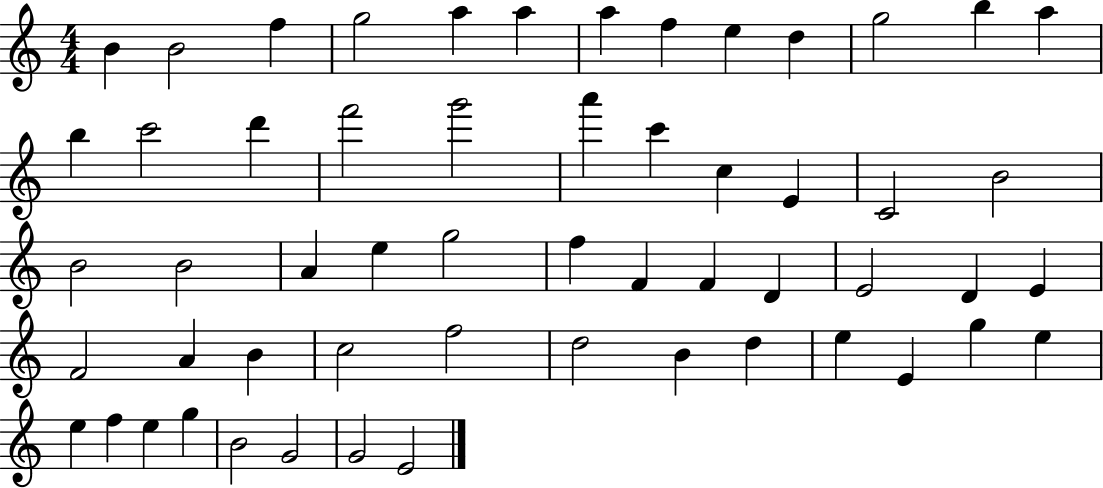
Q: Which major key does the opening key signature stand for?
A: C major